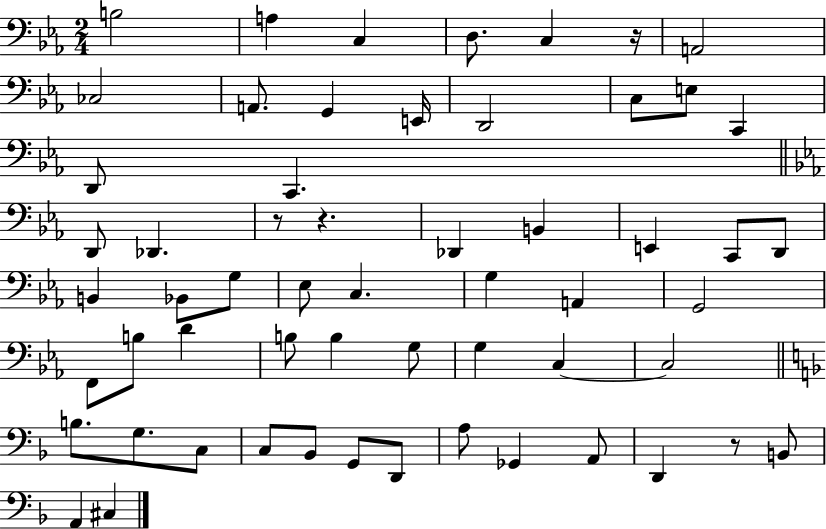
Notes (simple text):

B3/h A3/q C3/q D3/e. C3/q R/s A2/h Cb3/h A2/e. G2/q E2/s D2/h C3/e E3/e C2/q D2/e C2/q. D2/e Db2/q. R/e R/q. Db2/q B2/q E2/q C2/e D2/e B2/q Bb2/e G3/e Eb3/e C3/q. G3/q A2/q G2/h F2/e B3/e D4/q B3/e B3/q G3/e G3/q C3/q C3/h B3/e. G3/e. C3/e C3/e Bb2/e G2/e D2/e A3/e Gb2/q A2/e D2/q R/e B2/e A2/q C#3/q